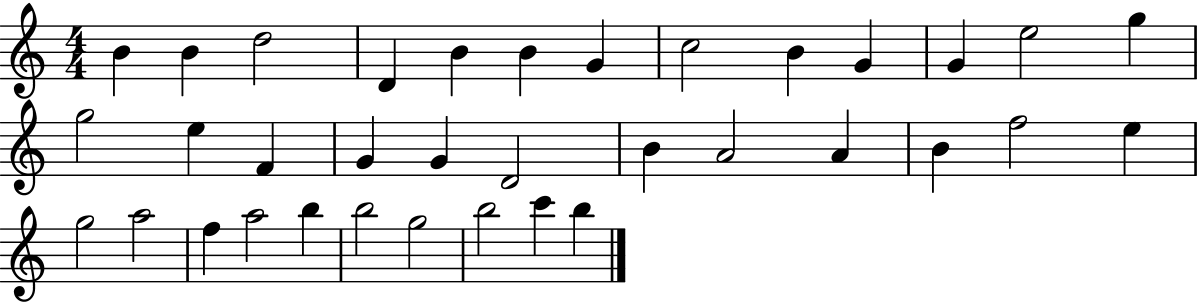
{
  \clef treble
  \numericTimeSignature
  \time 4/4
  \key c \major
  b'4 b'4 d''2 | d'4 b'4 b'4 g'4 | c''2 b'4 g'4 | g'4 e''2 g''4 | \break g''2 e''4 f'4 | g'4 g'4 d'2 | b'4 a'2 a'4 | b'4 f''2 e''4 | \break g''2 a''2 | f''4 a''2 b''4 | b''2 g''2 | b''2 c'''4 b''4 | \break \bar "|."
}